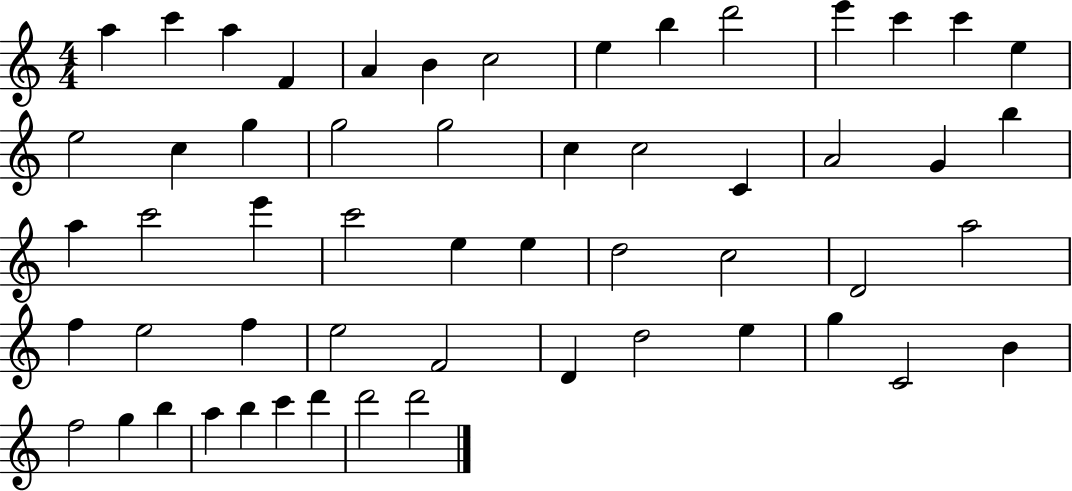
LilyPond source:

{
  \clef treble
  \numericTimeSignature
  \time 4/4
  \key c \major
  a''4 c'''4 a''4 f'4 | a'4 b'4 c''2 | e''4 b''4 d'''2 | e'''4 c'''4 c'''4 e''4 | \break e''2 c''4 g''4 | g''2 g''2 | c''4 c''2 c'4 | a'2 g'4 b''4 | \break a''4 c'''2 e'''4 | c'''2 e''4 e''4 | d''2 c''2 | d'2 a''2 | \break f''4 e''2 f''4 | e''2 f'2 | d'4 d''2 e''4 | g''4 c'2 b'4 | \break f''2 g''4 b''4 | a''4 b''4 c'''4 d'''4 | d'''2 d'''2 | \bar "|."
}